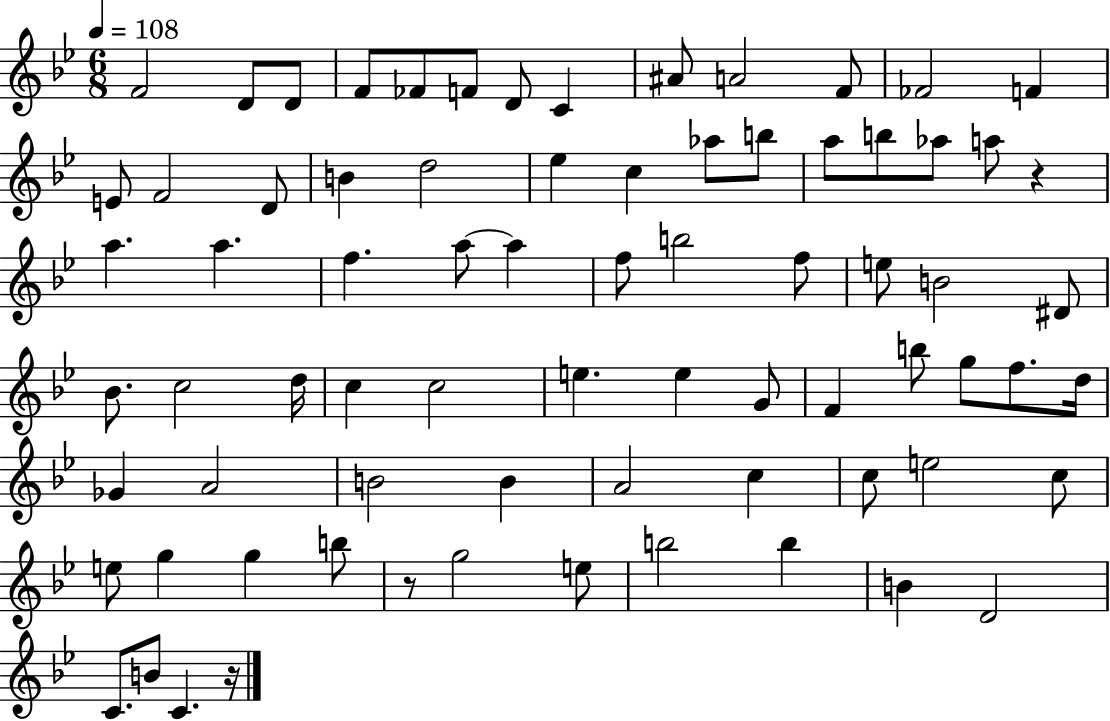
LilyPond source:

{
  \clef treble
  \numericTimeSignature
  \time 6/8
  \key bes \major
  \tempo 4 = 108
  f'2 d'8 d'8 | f'8 fes'8 f'8 d'8 c'4 | ais'8 a'2 f'8 | fes'2 f'4 | \break e'8 f'2 d'8 | b'4 d''2 | ees''4 c''4 aes''8 b''8 | a''8 b''8 aes''8 a''8 r4 | \break a''4. a''4. | f''4. a''8~ a''4 | f''8 b''2 f''8 | e''8 b'2 dis'8 | \break bes'8. c''2 d''16 | c''4 c''2 | e''4. e''4 g'8 | f'4 b''8 g''8 f''8. d''16 | \break ges'4 a'2 | b'2 b'4 | a'2 c''4 | c''8 e''2 c''8 | \break e''8 g''4 g''4 b''8 | r8 g''2 e''8 | b''2 b''4 | b'4 d'2 | \break c'8. b'8 c'4. r16 | \bar "|."
}